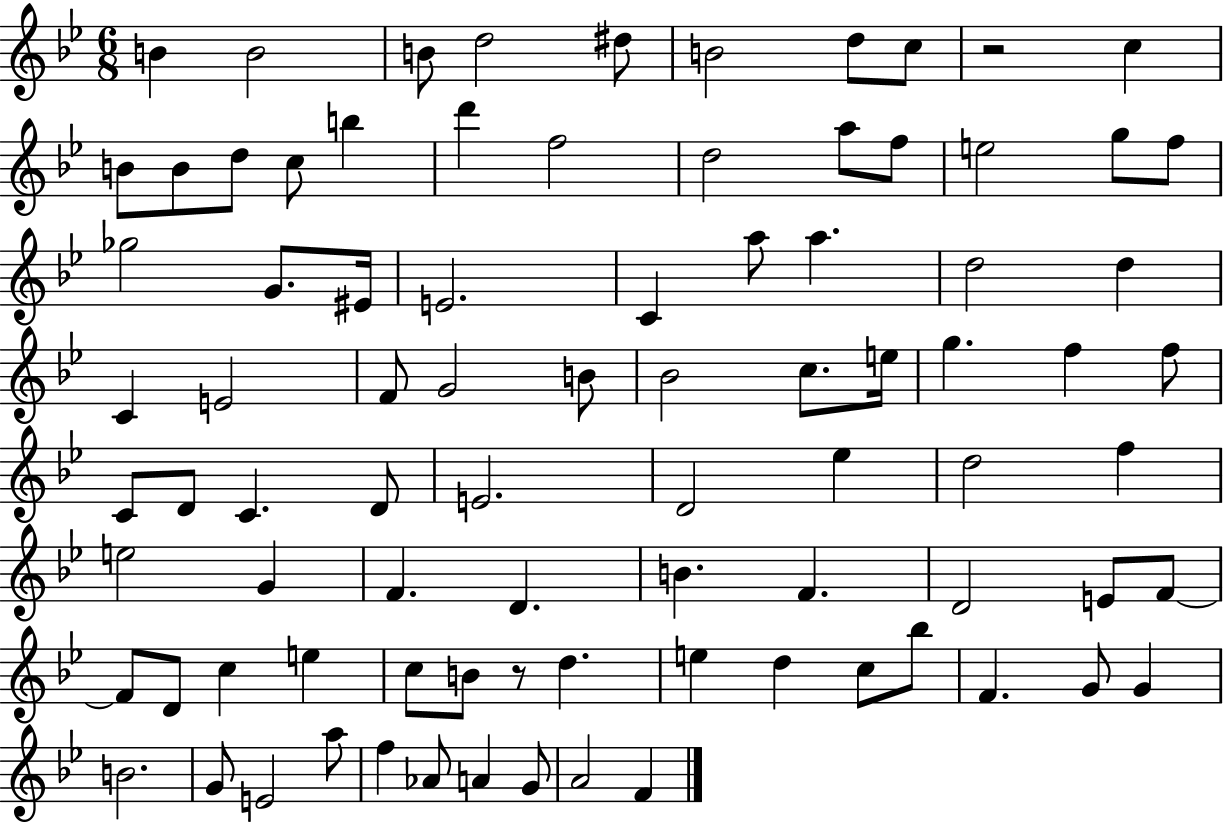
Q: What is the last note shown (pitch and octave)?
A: F4